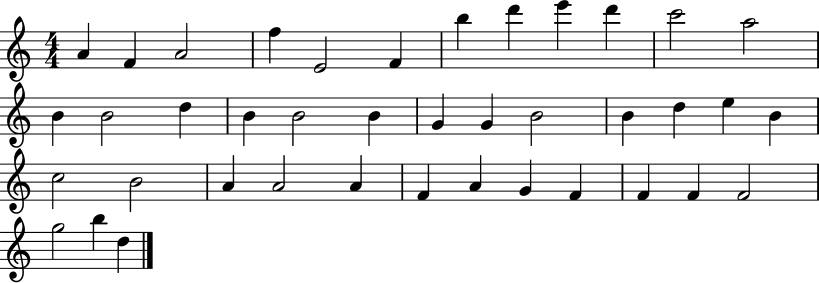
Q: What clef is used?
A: treble